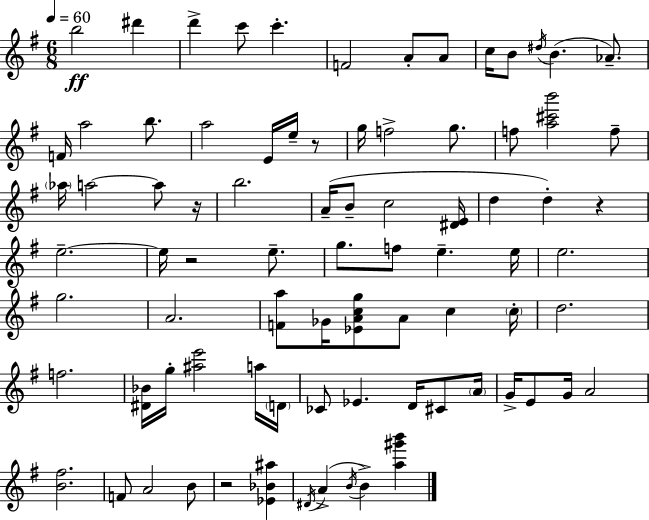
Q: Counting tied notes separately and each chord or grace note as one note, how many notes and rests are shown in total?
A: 82